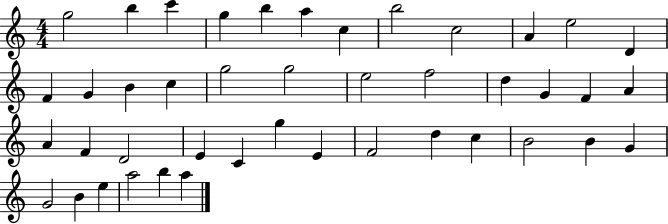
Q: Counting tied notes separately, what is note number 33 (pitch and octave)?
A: D5